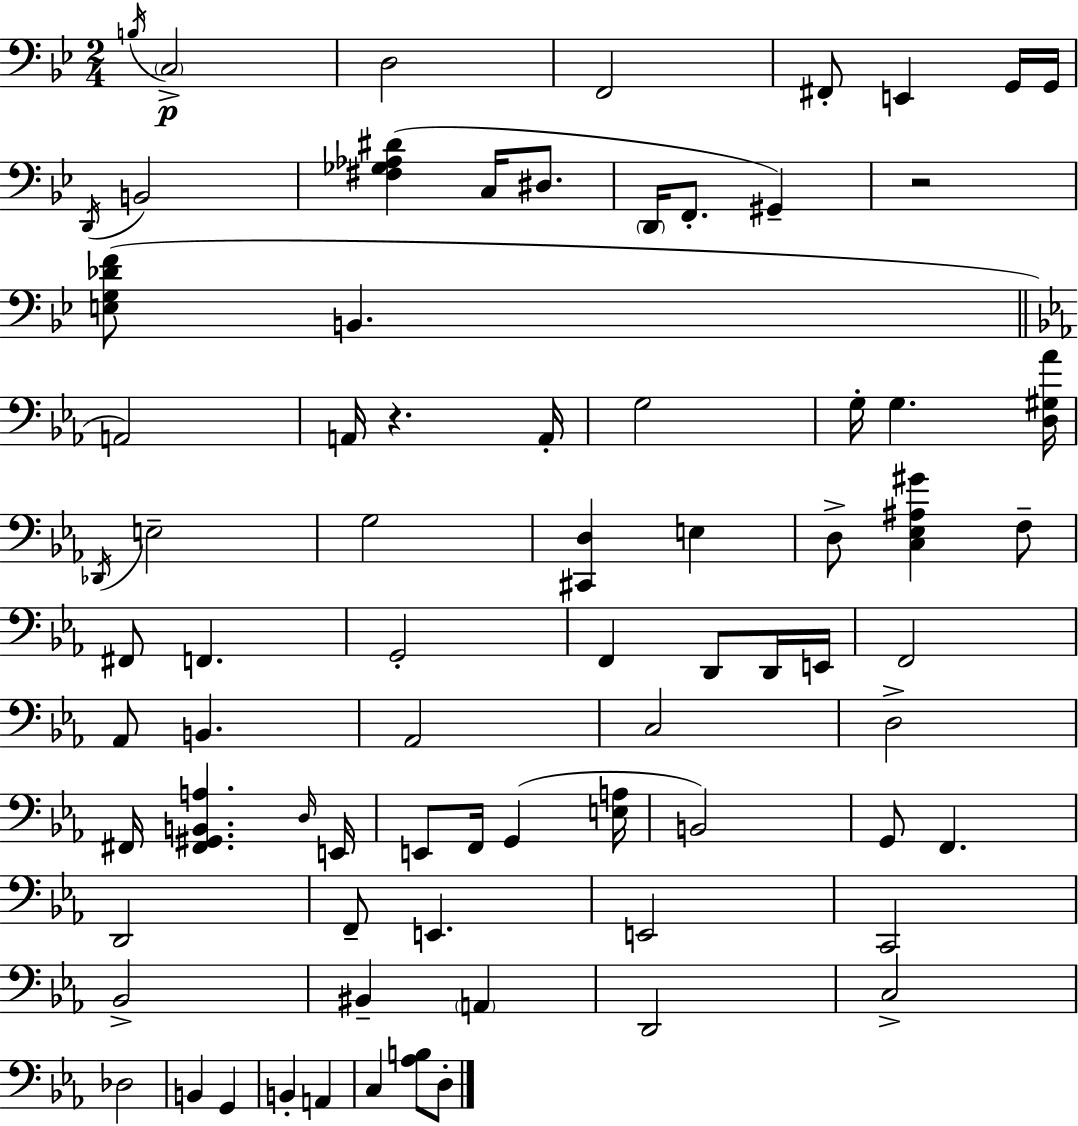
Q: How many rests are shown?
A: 2